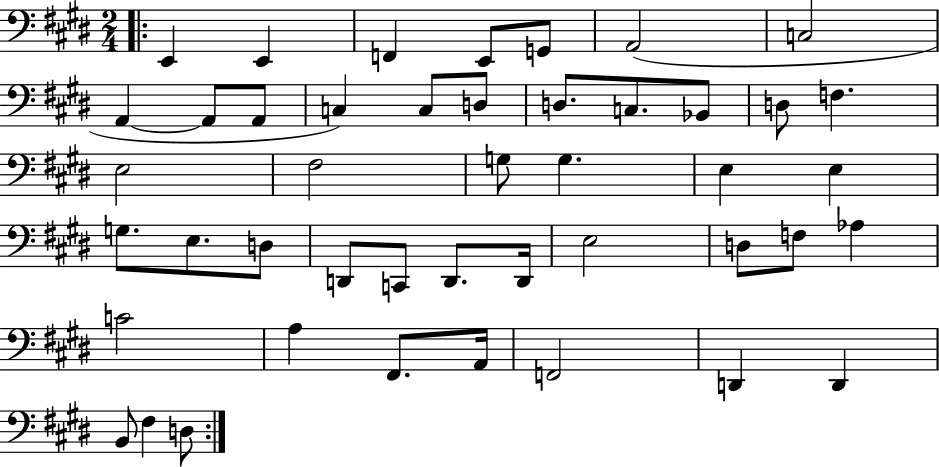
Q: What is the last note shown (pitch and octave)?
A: D3